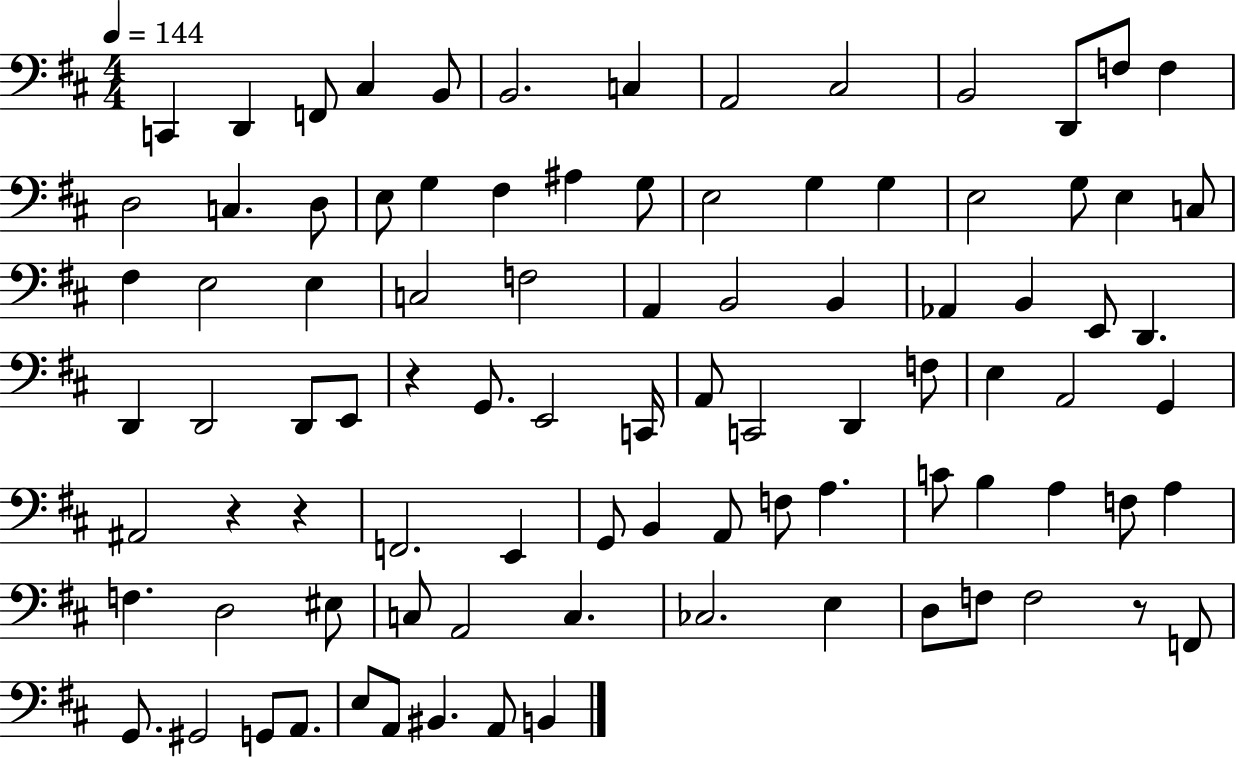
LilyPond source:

{
  \clef bass
  \numericTimeSignature
  \time 4/4
  \key d \major
  \tempo 4 = 144
  c,4 d,4 f,8 cis4 b,8 | b,2. c4 | a,2 cis2 | b,2 d,8 f8 f4 | \break d2 c4. d8 | e8 g4 fis4 ais4 g8 | e2 g4 g4 | e2 g8 e4 c8 | \break fis4 e2 e4 | c2 f2 | a,4 b,2 b,4 | aes,4 b,4 e,8 d,4. | \break d,4 d,2 d,8 e,8 | r4 g,8. e,2 c,16 | a,8 c,2 d,4 f8 | e4 a,2 g,4 | \break ais,2 r4 r4 | f,2. e,4 | g,8 b,4 a,8 f8 a4. | c'8 b4 a4 f8 a4 | \break f4. d2 eis8 | c8 a,2 c4. | ces2. e4 | d8 f8 f2 r8 f,8 | \break g,8. gis,2 g,8 a,8. | e8 a,8 bis,4. a,8 b,4 | \bar "|."
}